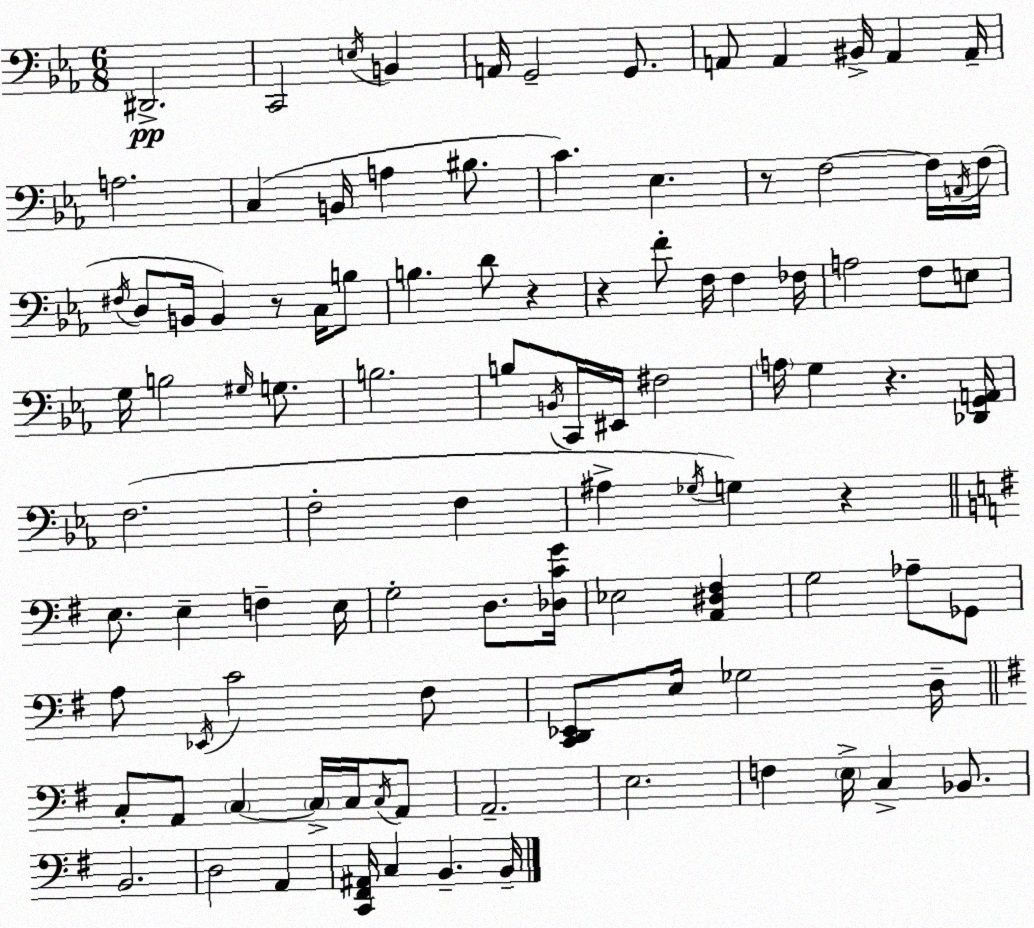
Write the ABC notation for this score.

X:1
T:
M:6/8
L:1/8
K:Eb clef=bass
!pp!!accent!^D,,6 | C,,4 {/=E,/2} =B,,2 | =A,,/2 !tenuto!G,,4 G,,3/2 | =A,, =A,,2 !accent!^B,,/2 =A,,2 !tenuto!=A,,/2 |
=A,6 | (C,2 =B,,/2 =A,2 ^B,3/2 | C3) E,3 | z F,4- F,/2 {/=A,,/2} (F,/2 |
{/^F,/2} D, =B,,/2 =B,,2) z C,/2 =B, | =B,3 D z2 | z2 .F F,/2 F,2 _F,/2 | =A,4 F, =E, |
G,/2 =B,4 {^G,/2} =G,3/2 | =B,6 | =B, {/=B,,/2} C,,/2 ^E,,/2 ^F,4 | =A,/2 G,2 z3 [_D,,G,,=A,,]/2 |
(F,6 | .F,4 F,2 | !accent!^A,2 {/_G,/2} =G,2) z2 ||
K:Em clef=bass
E,3/2 !tenuto!E,2 !tenuto!=F,2 E,/2 | .G,4 D,3/2 [_D,CG]/2 | _E,4 [A,,^D,F,]2 | G,4 !tenuto!_A, _G,, |
A, {/_E,,/2} C4 F, | [C,,D,,_E,,] =E,/2 _G,4 !tenuto!D,/2 ||
K:Em clef=bass
.C, A,, C,2- !accent!C,/2 C,/2 {/C,/2} A,, | !tenuto!A,,6 | E,6 | =F,2 !accent!E,/2 !accent!C,2 _B,,3/2 |
B,,6 | D,4 A,,2 | [C,,F,,^A,,]/2 C,2 !tenuto!B,,3 !tenuto!B,,/2 |]